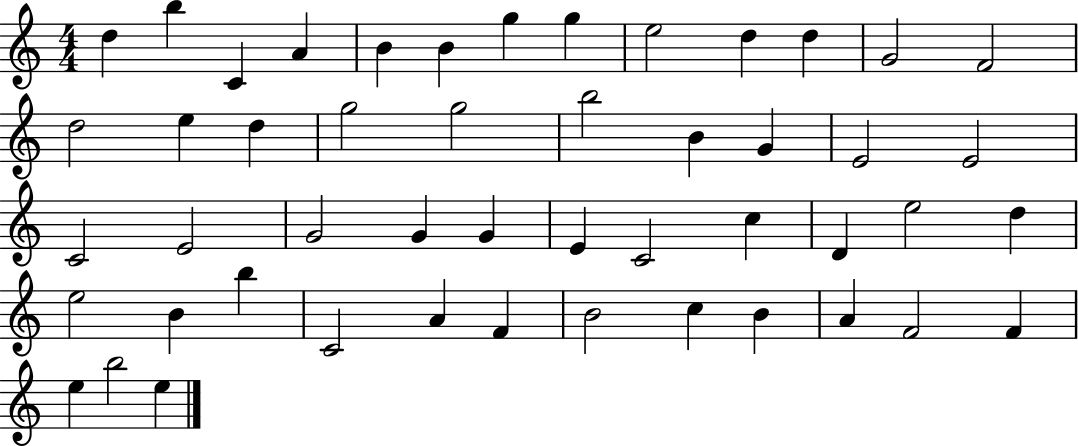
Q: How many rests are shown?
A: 0